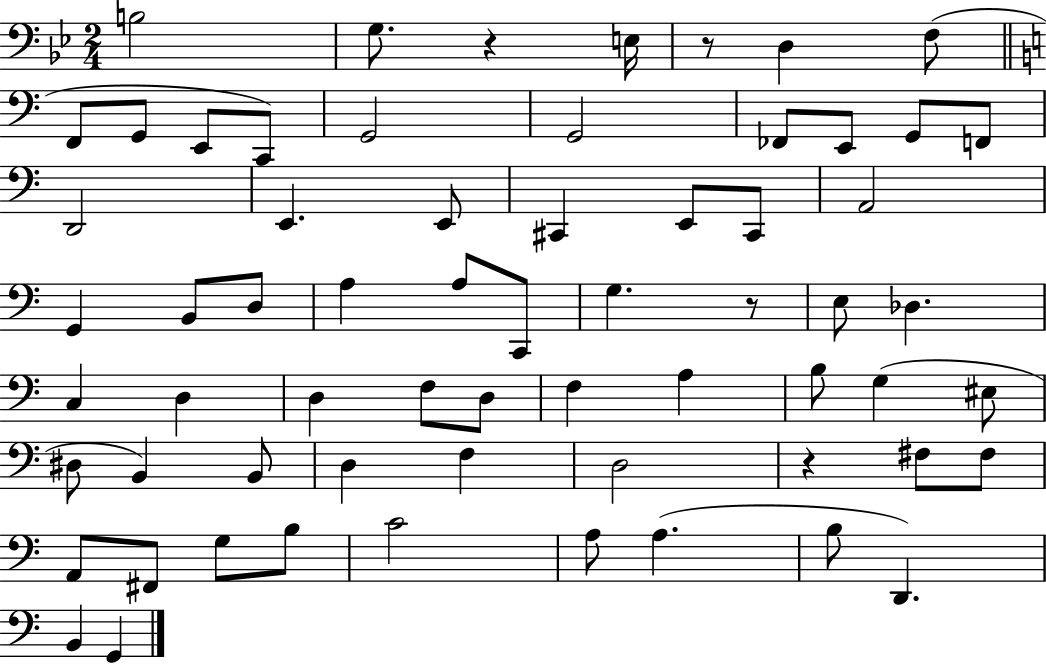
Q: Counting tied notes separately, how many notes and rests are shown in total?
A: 64